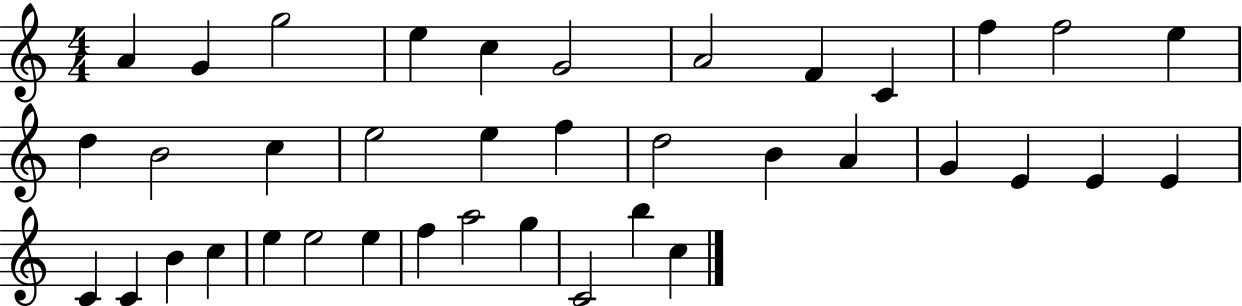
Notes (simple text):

A4/q G4/q G5/h E5/q C5/q G4/h A4/h F4/q C4/q F5/q F5/h E5/q D5/q B4/h C5/q E5/h E5/q F5/q D5/h B4/q A4/q G4/q E4/q E4/q E4/q C4/q C4/q B4/q C5/q E5/q E5/h E5/q F5/q A5/h G5/q C4/h B5/q C5/q